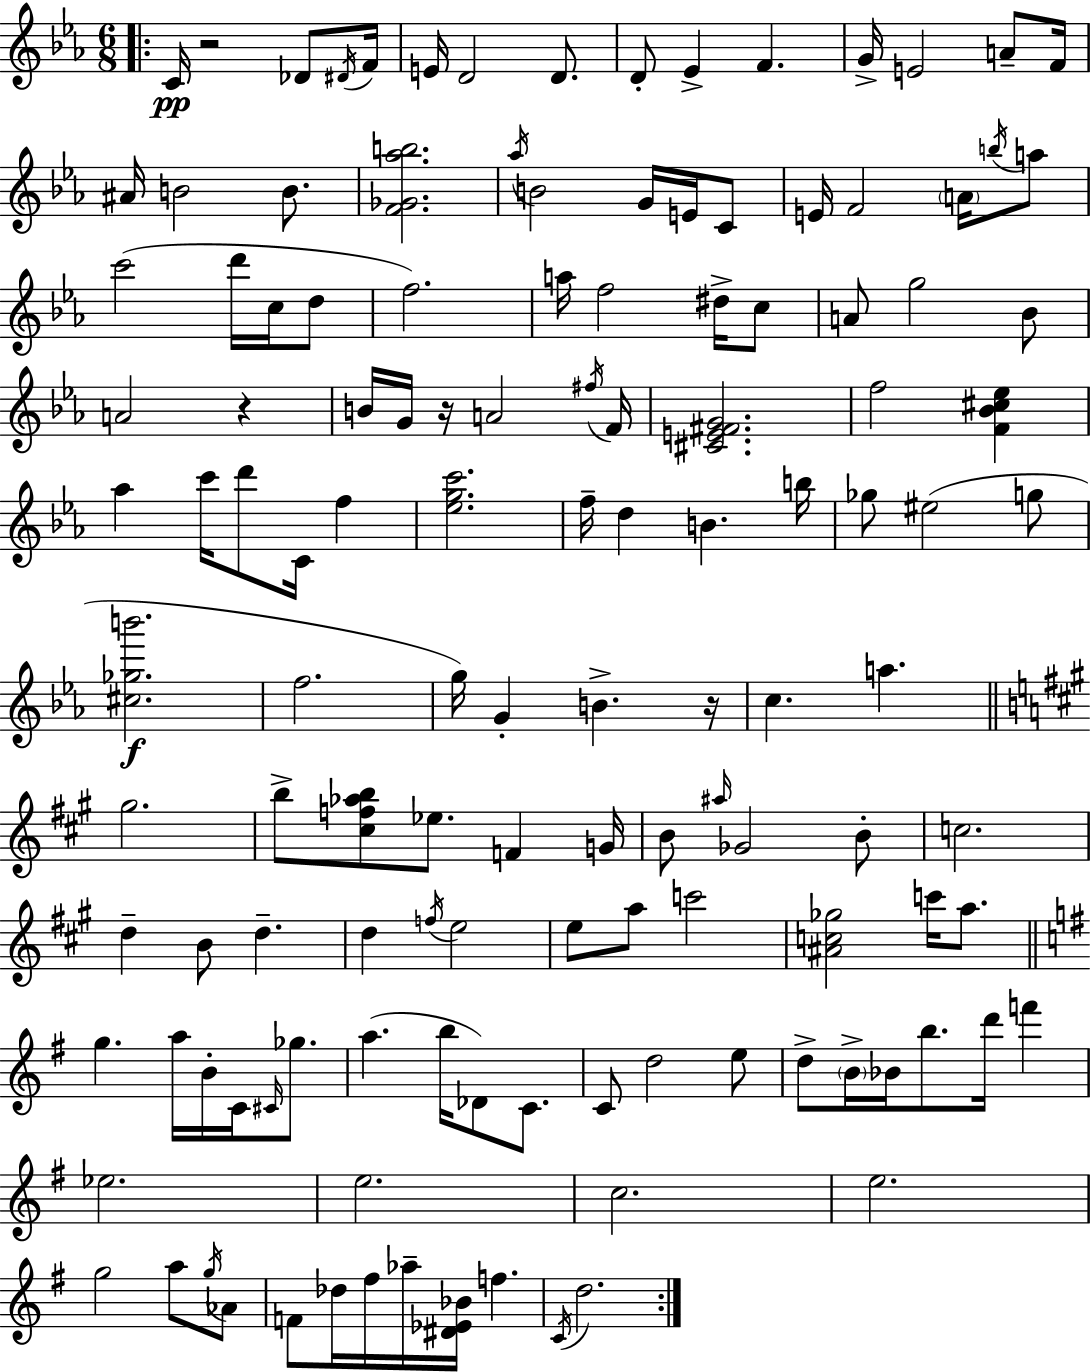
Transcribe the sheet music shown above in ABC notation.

X:1
T:
M:6/8
L:1/8
K:Eb
|: !pp!C/2 z4 _D {/^D/2} F/2 | =E/2 D4 D3/2 | .D !accent!E2 F3 | !accent!G/2 =E4 !tenuto!=A F/2 |
^A/2 =B4 =B3/2 | [F_Ga=b]6 | {/a/2} =B4 G/2 =E/2 C | =E/2 F4 =A/2 {/=b/2} =a |
(c'4 d'/2 c/2 d | f6) | =a/2 f4 !accent!^d/2 c | =A g4 B |
=A4 z2 | =B/2 G/2 z/2 =A4 {/^f/2} =F/2 | [^C=E^FG]6 | f4 [FB^ce]2 |
a2 c'/2 d' C/2 f2 | [egc']6 | !tenuto!f/2 d2 =B3 =b/2 | _g (^e4 =g |
!f![^c_g=b']6 | f6 | g/2) .G2 !accent!=B3 z/2 | c3 =a3 ||
K:A
g6 | !accent!b [c=f_ab] _e3/2 =F2 =G/2 | B {^a/2} _G4 .B | =c6 |
!tenuto!d2 B !tenuto!d3 | d2 {/=f/2} e4 | e a =c'4 | [^A=c_g]4 =c'/2 =a3/2 ||
K:G
g3 a/2 .B/2 C/2 {^C/2} _g3/2 | (a3 b/2 _D) C3/2 | C d4 e | !accent!d !accent!B/2 _B/2 =b3/2 d'/2 =f'2 |
_e6 | e6 | c6 | e6 |
g4 a {/g/2} _A | =F _d/2 ^f/2 !tenuto!_a/2 [^D_E_B]/2 =f3 | {/C/2} d6 :|